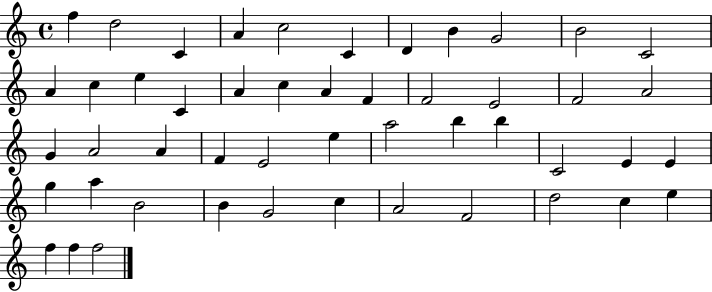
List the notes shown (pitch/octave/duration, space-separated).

F5/q D5/h C4/q A4/q C5/h C4/q D4/q B4/q G4/h B4/h C4/h A4/q C5/q E5/q C4/q A4/q C5/q A4/q F4/q F4/h E4/h F4/h A4/h G4/q A4/h A4/q F4/q E4/h E5/q A5/h B5/q B5/q C4/h E4/q E4/q G5/q A5/q B4/h B4/q G4/h C5/q A4/h F4/h D5/h C5/q E5/q F5/q F5/q F5/h